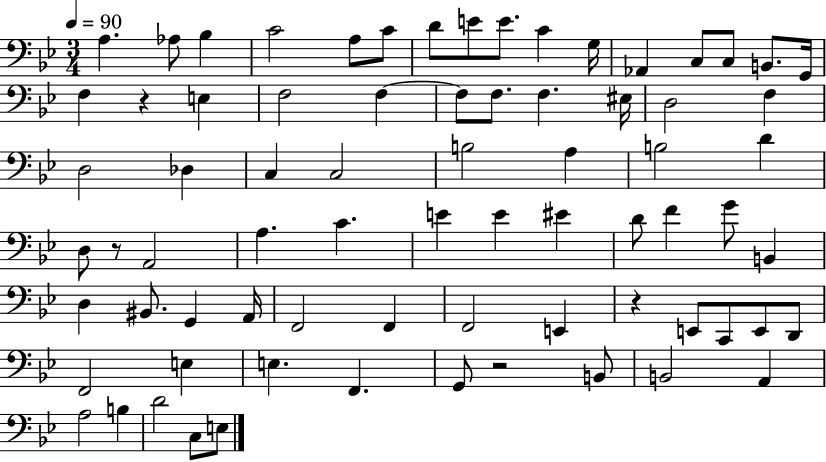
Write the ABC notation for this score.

X:1
T:
M:3/4
L:1/8
Q:1/4=90
K:Bb clef=bass
A,3 _A, B,2 | C4 A, C | D =E =E3/2 C2 G,/2 | _A,,2 C, C, =B,,3/2 G,,/2 |
F,2 z2 =E,2 | F,4 F,2- | F, F,3/2 F,3 ^E,/2 | D,4 F,2 |
D,4 _D,2 | C,2 C,4 | =B,4 A,2 | =B,4 D2 |
D, z A,,4 | A,3 C3 | =E2 =E2 ^E2 | D F2 G =B,,2 |
D,2 ^B,,3/2 G,,2 A,,/2 | F,,4 F,,2 | F,,4 =E,,2 | z2 =E,, C,, =E,, D,, |
F,,4 =E,2 | =E,3 F,,3 | G,, z4 =B,, | =B,,4 A,,2 |
A,4 =B,2 | D4 C, =E, |]